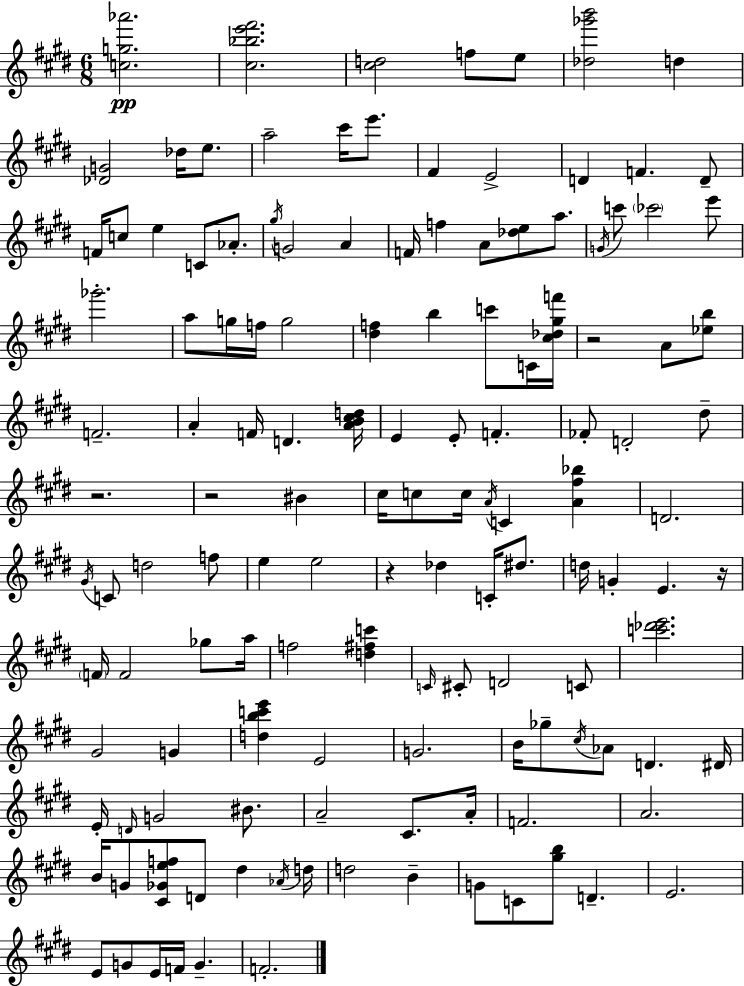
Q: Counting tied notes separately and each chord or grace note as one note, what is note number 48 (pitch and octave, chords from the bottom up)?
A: F4